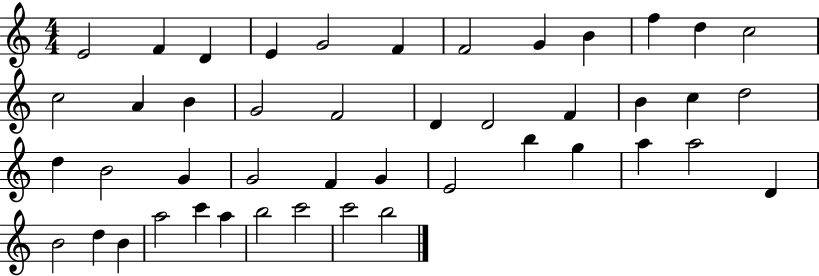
{
  \clef treble
  \numericTimeSignature
  \time 4/4
  \key c \major
  e'2 f'4 d'4 | e'4 g'2 f'4 | f'2 g'4 b'4 | f''4 d''4 c''2 | \break c''2 a'4 b'4 | g'2 f'2 | d'4 d'2 f'4 | b'4 c''4 d''2 | \break d''4 b'2 g'4 | g'2 f'4 g'4 | e'2 b''4 g''4 | a''4 a''2 d'4 | \break b'2 d''4 b'4 | a''2 c'''4 a''4 | b''2 c'''2 | c'''2 b''2 | \break \bar "|."
}